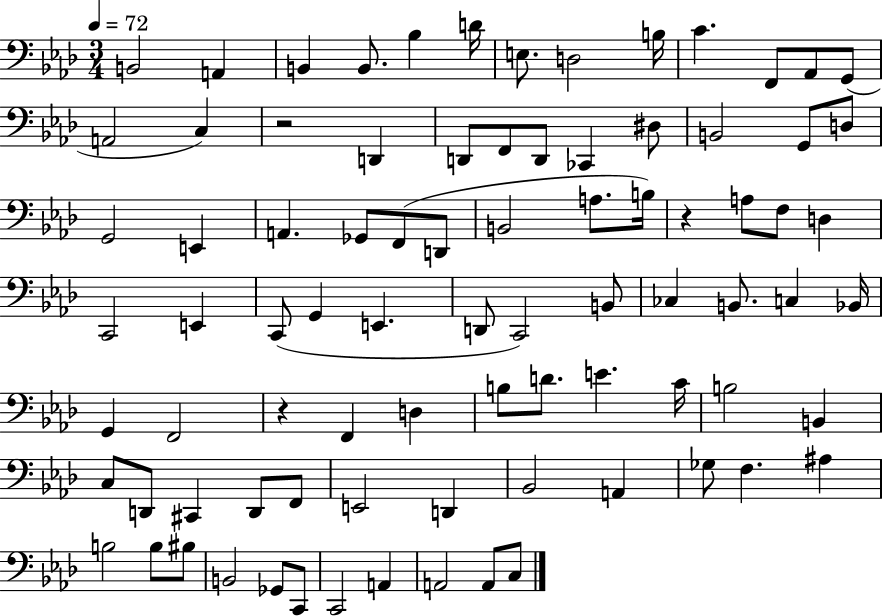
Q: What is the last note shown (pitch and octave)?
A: C3